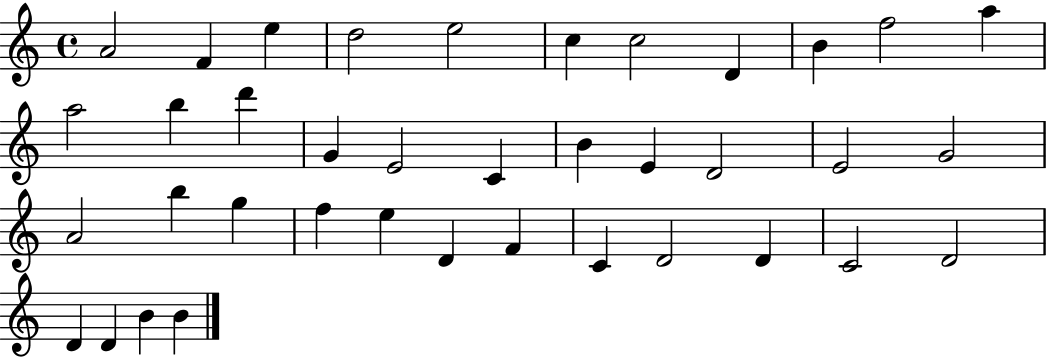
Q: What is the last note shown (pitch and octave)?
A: B4